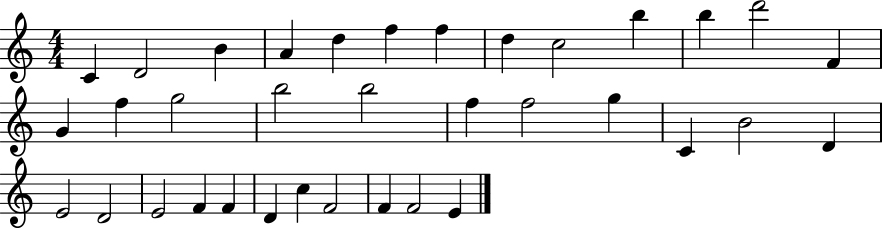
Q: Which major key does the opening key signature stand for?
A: C major